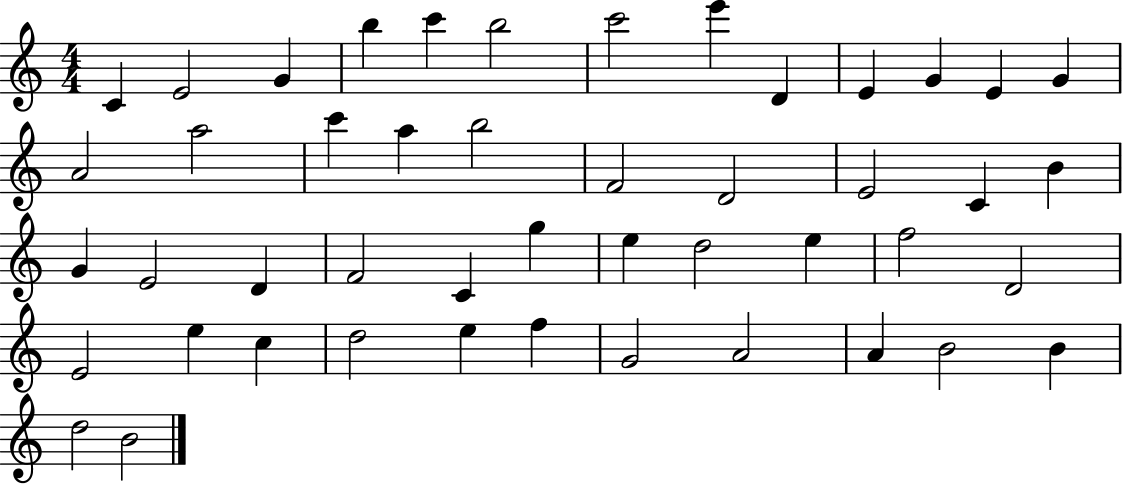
C4/q E4/h G4/q B5/q C6/q B5/h C6/h E6/q D4/q E4/q G4/q E4/q G4/q A4/h A5/h C6/q A5/q B5/h F4/h D4/h E4/h C4/q B4/q G4/q E4/h D4/q F4/h C4/q G5/q E5/q D5/h E5/q F5/h D4/h E4/h E5/q C5/q D5/h E5/q F5/q G4/h A4/h A4/q B4/h B4/q D5/h B4/h